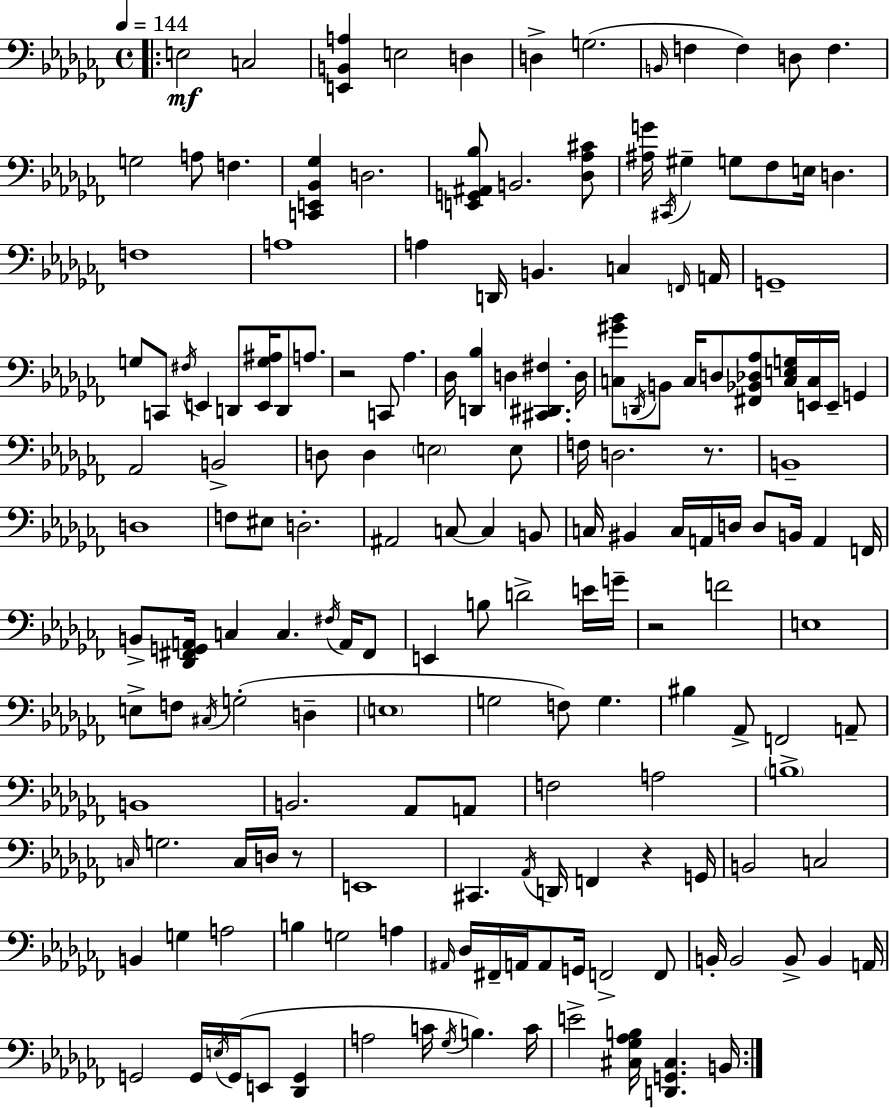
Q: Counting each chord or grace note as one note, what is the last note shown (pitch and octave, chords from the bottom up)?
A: B2